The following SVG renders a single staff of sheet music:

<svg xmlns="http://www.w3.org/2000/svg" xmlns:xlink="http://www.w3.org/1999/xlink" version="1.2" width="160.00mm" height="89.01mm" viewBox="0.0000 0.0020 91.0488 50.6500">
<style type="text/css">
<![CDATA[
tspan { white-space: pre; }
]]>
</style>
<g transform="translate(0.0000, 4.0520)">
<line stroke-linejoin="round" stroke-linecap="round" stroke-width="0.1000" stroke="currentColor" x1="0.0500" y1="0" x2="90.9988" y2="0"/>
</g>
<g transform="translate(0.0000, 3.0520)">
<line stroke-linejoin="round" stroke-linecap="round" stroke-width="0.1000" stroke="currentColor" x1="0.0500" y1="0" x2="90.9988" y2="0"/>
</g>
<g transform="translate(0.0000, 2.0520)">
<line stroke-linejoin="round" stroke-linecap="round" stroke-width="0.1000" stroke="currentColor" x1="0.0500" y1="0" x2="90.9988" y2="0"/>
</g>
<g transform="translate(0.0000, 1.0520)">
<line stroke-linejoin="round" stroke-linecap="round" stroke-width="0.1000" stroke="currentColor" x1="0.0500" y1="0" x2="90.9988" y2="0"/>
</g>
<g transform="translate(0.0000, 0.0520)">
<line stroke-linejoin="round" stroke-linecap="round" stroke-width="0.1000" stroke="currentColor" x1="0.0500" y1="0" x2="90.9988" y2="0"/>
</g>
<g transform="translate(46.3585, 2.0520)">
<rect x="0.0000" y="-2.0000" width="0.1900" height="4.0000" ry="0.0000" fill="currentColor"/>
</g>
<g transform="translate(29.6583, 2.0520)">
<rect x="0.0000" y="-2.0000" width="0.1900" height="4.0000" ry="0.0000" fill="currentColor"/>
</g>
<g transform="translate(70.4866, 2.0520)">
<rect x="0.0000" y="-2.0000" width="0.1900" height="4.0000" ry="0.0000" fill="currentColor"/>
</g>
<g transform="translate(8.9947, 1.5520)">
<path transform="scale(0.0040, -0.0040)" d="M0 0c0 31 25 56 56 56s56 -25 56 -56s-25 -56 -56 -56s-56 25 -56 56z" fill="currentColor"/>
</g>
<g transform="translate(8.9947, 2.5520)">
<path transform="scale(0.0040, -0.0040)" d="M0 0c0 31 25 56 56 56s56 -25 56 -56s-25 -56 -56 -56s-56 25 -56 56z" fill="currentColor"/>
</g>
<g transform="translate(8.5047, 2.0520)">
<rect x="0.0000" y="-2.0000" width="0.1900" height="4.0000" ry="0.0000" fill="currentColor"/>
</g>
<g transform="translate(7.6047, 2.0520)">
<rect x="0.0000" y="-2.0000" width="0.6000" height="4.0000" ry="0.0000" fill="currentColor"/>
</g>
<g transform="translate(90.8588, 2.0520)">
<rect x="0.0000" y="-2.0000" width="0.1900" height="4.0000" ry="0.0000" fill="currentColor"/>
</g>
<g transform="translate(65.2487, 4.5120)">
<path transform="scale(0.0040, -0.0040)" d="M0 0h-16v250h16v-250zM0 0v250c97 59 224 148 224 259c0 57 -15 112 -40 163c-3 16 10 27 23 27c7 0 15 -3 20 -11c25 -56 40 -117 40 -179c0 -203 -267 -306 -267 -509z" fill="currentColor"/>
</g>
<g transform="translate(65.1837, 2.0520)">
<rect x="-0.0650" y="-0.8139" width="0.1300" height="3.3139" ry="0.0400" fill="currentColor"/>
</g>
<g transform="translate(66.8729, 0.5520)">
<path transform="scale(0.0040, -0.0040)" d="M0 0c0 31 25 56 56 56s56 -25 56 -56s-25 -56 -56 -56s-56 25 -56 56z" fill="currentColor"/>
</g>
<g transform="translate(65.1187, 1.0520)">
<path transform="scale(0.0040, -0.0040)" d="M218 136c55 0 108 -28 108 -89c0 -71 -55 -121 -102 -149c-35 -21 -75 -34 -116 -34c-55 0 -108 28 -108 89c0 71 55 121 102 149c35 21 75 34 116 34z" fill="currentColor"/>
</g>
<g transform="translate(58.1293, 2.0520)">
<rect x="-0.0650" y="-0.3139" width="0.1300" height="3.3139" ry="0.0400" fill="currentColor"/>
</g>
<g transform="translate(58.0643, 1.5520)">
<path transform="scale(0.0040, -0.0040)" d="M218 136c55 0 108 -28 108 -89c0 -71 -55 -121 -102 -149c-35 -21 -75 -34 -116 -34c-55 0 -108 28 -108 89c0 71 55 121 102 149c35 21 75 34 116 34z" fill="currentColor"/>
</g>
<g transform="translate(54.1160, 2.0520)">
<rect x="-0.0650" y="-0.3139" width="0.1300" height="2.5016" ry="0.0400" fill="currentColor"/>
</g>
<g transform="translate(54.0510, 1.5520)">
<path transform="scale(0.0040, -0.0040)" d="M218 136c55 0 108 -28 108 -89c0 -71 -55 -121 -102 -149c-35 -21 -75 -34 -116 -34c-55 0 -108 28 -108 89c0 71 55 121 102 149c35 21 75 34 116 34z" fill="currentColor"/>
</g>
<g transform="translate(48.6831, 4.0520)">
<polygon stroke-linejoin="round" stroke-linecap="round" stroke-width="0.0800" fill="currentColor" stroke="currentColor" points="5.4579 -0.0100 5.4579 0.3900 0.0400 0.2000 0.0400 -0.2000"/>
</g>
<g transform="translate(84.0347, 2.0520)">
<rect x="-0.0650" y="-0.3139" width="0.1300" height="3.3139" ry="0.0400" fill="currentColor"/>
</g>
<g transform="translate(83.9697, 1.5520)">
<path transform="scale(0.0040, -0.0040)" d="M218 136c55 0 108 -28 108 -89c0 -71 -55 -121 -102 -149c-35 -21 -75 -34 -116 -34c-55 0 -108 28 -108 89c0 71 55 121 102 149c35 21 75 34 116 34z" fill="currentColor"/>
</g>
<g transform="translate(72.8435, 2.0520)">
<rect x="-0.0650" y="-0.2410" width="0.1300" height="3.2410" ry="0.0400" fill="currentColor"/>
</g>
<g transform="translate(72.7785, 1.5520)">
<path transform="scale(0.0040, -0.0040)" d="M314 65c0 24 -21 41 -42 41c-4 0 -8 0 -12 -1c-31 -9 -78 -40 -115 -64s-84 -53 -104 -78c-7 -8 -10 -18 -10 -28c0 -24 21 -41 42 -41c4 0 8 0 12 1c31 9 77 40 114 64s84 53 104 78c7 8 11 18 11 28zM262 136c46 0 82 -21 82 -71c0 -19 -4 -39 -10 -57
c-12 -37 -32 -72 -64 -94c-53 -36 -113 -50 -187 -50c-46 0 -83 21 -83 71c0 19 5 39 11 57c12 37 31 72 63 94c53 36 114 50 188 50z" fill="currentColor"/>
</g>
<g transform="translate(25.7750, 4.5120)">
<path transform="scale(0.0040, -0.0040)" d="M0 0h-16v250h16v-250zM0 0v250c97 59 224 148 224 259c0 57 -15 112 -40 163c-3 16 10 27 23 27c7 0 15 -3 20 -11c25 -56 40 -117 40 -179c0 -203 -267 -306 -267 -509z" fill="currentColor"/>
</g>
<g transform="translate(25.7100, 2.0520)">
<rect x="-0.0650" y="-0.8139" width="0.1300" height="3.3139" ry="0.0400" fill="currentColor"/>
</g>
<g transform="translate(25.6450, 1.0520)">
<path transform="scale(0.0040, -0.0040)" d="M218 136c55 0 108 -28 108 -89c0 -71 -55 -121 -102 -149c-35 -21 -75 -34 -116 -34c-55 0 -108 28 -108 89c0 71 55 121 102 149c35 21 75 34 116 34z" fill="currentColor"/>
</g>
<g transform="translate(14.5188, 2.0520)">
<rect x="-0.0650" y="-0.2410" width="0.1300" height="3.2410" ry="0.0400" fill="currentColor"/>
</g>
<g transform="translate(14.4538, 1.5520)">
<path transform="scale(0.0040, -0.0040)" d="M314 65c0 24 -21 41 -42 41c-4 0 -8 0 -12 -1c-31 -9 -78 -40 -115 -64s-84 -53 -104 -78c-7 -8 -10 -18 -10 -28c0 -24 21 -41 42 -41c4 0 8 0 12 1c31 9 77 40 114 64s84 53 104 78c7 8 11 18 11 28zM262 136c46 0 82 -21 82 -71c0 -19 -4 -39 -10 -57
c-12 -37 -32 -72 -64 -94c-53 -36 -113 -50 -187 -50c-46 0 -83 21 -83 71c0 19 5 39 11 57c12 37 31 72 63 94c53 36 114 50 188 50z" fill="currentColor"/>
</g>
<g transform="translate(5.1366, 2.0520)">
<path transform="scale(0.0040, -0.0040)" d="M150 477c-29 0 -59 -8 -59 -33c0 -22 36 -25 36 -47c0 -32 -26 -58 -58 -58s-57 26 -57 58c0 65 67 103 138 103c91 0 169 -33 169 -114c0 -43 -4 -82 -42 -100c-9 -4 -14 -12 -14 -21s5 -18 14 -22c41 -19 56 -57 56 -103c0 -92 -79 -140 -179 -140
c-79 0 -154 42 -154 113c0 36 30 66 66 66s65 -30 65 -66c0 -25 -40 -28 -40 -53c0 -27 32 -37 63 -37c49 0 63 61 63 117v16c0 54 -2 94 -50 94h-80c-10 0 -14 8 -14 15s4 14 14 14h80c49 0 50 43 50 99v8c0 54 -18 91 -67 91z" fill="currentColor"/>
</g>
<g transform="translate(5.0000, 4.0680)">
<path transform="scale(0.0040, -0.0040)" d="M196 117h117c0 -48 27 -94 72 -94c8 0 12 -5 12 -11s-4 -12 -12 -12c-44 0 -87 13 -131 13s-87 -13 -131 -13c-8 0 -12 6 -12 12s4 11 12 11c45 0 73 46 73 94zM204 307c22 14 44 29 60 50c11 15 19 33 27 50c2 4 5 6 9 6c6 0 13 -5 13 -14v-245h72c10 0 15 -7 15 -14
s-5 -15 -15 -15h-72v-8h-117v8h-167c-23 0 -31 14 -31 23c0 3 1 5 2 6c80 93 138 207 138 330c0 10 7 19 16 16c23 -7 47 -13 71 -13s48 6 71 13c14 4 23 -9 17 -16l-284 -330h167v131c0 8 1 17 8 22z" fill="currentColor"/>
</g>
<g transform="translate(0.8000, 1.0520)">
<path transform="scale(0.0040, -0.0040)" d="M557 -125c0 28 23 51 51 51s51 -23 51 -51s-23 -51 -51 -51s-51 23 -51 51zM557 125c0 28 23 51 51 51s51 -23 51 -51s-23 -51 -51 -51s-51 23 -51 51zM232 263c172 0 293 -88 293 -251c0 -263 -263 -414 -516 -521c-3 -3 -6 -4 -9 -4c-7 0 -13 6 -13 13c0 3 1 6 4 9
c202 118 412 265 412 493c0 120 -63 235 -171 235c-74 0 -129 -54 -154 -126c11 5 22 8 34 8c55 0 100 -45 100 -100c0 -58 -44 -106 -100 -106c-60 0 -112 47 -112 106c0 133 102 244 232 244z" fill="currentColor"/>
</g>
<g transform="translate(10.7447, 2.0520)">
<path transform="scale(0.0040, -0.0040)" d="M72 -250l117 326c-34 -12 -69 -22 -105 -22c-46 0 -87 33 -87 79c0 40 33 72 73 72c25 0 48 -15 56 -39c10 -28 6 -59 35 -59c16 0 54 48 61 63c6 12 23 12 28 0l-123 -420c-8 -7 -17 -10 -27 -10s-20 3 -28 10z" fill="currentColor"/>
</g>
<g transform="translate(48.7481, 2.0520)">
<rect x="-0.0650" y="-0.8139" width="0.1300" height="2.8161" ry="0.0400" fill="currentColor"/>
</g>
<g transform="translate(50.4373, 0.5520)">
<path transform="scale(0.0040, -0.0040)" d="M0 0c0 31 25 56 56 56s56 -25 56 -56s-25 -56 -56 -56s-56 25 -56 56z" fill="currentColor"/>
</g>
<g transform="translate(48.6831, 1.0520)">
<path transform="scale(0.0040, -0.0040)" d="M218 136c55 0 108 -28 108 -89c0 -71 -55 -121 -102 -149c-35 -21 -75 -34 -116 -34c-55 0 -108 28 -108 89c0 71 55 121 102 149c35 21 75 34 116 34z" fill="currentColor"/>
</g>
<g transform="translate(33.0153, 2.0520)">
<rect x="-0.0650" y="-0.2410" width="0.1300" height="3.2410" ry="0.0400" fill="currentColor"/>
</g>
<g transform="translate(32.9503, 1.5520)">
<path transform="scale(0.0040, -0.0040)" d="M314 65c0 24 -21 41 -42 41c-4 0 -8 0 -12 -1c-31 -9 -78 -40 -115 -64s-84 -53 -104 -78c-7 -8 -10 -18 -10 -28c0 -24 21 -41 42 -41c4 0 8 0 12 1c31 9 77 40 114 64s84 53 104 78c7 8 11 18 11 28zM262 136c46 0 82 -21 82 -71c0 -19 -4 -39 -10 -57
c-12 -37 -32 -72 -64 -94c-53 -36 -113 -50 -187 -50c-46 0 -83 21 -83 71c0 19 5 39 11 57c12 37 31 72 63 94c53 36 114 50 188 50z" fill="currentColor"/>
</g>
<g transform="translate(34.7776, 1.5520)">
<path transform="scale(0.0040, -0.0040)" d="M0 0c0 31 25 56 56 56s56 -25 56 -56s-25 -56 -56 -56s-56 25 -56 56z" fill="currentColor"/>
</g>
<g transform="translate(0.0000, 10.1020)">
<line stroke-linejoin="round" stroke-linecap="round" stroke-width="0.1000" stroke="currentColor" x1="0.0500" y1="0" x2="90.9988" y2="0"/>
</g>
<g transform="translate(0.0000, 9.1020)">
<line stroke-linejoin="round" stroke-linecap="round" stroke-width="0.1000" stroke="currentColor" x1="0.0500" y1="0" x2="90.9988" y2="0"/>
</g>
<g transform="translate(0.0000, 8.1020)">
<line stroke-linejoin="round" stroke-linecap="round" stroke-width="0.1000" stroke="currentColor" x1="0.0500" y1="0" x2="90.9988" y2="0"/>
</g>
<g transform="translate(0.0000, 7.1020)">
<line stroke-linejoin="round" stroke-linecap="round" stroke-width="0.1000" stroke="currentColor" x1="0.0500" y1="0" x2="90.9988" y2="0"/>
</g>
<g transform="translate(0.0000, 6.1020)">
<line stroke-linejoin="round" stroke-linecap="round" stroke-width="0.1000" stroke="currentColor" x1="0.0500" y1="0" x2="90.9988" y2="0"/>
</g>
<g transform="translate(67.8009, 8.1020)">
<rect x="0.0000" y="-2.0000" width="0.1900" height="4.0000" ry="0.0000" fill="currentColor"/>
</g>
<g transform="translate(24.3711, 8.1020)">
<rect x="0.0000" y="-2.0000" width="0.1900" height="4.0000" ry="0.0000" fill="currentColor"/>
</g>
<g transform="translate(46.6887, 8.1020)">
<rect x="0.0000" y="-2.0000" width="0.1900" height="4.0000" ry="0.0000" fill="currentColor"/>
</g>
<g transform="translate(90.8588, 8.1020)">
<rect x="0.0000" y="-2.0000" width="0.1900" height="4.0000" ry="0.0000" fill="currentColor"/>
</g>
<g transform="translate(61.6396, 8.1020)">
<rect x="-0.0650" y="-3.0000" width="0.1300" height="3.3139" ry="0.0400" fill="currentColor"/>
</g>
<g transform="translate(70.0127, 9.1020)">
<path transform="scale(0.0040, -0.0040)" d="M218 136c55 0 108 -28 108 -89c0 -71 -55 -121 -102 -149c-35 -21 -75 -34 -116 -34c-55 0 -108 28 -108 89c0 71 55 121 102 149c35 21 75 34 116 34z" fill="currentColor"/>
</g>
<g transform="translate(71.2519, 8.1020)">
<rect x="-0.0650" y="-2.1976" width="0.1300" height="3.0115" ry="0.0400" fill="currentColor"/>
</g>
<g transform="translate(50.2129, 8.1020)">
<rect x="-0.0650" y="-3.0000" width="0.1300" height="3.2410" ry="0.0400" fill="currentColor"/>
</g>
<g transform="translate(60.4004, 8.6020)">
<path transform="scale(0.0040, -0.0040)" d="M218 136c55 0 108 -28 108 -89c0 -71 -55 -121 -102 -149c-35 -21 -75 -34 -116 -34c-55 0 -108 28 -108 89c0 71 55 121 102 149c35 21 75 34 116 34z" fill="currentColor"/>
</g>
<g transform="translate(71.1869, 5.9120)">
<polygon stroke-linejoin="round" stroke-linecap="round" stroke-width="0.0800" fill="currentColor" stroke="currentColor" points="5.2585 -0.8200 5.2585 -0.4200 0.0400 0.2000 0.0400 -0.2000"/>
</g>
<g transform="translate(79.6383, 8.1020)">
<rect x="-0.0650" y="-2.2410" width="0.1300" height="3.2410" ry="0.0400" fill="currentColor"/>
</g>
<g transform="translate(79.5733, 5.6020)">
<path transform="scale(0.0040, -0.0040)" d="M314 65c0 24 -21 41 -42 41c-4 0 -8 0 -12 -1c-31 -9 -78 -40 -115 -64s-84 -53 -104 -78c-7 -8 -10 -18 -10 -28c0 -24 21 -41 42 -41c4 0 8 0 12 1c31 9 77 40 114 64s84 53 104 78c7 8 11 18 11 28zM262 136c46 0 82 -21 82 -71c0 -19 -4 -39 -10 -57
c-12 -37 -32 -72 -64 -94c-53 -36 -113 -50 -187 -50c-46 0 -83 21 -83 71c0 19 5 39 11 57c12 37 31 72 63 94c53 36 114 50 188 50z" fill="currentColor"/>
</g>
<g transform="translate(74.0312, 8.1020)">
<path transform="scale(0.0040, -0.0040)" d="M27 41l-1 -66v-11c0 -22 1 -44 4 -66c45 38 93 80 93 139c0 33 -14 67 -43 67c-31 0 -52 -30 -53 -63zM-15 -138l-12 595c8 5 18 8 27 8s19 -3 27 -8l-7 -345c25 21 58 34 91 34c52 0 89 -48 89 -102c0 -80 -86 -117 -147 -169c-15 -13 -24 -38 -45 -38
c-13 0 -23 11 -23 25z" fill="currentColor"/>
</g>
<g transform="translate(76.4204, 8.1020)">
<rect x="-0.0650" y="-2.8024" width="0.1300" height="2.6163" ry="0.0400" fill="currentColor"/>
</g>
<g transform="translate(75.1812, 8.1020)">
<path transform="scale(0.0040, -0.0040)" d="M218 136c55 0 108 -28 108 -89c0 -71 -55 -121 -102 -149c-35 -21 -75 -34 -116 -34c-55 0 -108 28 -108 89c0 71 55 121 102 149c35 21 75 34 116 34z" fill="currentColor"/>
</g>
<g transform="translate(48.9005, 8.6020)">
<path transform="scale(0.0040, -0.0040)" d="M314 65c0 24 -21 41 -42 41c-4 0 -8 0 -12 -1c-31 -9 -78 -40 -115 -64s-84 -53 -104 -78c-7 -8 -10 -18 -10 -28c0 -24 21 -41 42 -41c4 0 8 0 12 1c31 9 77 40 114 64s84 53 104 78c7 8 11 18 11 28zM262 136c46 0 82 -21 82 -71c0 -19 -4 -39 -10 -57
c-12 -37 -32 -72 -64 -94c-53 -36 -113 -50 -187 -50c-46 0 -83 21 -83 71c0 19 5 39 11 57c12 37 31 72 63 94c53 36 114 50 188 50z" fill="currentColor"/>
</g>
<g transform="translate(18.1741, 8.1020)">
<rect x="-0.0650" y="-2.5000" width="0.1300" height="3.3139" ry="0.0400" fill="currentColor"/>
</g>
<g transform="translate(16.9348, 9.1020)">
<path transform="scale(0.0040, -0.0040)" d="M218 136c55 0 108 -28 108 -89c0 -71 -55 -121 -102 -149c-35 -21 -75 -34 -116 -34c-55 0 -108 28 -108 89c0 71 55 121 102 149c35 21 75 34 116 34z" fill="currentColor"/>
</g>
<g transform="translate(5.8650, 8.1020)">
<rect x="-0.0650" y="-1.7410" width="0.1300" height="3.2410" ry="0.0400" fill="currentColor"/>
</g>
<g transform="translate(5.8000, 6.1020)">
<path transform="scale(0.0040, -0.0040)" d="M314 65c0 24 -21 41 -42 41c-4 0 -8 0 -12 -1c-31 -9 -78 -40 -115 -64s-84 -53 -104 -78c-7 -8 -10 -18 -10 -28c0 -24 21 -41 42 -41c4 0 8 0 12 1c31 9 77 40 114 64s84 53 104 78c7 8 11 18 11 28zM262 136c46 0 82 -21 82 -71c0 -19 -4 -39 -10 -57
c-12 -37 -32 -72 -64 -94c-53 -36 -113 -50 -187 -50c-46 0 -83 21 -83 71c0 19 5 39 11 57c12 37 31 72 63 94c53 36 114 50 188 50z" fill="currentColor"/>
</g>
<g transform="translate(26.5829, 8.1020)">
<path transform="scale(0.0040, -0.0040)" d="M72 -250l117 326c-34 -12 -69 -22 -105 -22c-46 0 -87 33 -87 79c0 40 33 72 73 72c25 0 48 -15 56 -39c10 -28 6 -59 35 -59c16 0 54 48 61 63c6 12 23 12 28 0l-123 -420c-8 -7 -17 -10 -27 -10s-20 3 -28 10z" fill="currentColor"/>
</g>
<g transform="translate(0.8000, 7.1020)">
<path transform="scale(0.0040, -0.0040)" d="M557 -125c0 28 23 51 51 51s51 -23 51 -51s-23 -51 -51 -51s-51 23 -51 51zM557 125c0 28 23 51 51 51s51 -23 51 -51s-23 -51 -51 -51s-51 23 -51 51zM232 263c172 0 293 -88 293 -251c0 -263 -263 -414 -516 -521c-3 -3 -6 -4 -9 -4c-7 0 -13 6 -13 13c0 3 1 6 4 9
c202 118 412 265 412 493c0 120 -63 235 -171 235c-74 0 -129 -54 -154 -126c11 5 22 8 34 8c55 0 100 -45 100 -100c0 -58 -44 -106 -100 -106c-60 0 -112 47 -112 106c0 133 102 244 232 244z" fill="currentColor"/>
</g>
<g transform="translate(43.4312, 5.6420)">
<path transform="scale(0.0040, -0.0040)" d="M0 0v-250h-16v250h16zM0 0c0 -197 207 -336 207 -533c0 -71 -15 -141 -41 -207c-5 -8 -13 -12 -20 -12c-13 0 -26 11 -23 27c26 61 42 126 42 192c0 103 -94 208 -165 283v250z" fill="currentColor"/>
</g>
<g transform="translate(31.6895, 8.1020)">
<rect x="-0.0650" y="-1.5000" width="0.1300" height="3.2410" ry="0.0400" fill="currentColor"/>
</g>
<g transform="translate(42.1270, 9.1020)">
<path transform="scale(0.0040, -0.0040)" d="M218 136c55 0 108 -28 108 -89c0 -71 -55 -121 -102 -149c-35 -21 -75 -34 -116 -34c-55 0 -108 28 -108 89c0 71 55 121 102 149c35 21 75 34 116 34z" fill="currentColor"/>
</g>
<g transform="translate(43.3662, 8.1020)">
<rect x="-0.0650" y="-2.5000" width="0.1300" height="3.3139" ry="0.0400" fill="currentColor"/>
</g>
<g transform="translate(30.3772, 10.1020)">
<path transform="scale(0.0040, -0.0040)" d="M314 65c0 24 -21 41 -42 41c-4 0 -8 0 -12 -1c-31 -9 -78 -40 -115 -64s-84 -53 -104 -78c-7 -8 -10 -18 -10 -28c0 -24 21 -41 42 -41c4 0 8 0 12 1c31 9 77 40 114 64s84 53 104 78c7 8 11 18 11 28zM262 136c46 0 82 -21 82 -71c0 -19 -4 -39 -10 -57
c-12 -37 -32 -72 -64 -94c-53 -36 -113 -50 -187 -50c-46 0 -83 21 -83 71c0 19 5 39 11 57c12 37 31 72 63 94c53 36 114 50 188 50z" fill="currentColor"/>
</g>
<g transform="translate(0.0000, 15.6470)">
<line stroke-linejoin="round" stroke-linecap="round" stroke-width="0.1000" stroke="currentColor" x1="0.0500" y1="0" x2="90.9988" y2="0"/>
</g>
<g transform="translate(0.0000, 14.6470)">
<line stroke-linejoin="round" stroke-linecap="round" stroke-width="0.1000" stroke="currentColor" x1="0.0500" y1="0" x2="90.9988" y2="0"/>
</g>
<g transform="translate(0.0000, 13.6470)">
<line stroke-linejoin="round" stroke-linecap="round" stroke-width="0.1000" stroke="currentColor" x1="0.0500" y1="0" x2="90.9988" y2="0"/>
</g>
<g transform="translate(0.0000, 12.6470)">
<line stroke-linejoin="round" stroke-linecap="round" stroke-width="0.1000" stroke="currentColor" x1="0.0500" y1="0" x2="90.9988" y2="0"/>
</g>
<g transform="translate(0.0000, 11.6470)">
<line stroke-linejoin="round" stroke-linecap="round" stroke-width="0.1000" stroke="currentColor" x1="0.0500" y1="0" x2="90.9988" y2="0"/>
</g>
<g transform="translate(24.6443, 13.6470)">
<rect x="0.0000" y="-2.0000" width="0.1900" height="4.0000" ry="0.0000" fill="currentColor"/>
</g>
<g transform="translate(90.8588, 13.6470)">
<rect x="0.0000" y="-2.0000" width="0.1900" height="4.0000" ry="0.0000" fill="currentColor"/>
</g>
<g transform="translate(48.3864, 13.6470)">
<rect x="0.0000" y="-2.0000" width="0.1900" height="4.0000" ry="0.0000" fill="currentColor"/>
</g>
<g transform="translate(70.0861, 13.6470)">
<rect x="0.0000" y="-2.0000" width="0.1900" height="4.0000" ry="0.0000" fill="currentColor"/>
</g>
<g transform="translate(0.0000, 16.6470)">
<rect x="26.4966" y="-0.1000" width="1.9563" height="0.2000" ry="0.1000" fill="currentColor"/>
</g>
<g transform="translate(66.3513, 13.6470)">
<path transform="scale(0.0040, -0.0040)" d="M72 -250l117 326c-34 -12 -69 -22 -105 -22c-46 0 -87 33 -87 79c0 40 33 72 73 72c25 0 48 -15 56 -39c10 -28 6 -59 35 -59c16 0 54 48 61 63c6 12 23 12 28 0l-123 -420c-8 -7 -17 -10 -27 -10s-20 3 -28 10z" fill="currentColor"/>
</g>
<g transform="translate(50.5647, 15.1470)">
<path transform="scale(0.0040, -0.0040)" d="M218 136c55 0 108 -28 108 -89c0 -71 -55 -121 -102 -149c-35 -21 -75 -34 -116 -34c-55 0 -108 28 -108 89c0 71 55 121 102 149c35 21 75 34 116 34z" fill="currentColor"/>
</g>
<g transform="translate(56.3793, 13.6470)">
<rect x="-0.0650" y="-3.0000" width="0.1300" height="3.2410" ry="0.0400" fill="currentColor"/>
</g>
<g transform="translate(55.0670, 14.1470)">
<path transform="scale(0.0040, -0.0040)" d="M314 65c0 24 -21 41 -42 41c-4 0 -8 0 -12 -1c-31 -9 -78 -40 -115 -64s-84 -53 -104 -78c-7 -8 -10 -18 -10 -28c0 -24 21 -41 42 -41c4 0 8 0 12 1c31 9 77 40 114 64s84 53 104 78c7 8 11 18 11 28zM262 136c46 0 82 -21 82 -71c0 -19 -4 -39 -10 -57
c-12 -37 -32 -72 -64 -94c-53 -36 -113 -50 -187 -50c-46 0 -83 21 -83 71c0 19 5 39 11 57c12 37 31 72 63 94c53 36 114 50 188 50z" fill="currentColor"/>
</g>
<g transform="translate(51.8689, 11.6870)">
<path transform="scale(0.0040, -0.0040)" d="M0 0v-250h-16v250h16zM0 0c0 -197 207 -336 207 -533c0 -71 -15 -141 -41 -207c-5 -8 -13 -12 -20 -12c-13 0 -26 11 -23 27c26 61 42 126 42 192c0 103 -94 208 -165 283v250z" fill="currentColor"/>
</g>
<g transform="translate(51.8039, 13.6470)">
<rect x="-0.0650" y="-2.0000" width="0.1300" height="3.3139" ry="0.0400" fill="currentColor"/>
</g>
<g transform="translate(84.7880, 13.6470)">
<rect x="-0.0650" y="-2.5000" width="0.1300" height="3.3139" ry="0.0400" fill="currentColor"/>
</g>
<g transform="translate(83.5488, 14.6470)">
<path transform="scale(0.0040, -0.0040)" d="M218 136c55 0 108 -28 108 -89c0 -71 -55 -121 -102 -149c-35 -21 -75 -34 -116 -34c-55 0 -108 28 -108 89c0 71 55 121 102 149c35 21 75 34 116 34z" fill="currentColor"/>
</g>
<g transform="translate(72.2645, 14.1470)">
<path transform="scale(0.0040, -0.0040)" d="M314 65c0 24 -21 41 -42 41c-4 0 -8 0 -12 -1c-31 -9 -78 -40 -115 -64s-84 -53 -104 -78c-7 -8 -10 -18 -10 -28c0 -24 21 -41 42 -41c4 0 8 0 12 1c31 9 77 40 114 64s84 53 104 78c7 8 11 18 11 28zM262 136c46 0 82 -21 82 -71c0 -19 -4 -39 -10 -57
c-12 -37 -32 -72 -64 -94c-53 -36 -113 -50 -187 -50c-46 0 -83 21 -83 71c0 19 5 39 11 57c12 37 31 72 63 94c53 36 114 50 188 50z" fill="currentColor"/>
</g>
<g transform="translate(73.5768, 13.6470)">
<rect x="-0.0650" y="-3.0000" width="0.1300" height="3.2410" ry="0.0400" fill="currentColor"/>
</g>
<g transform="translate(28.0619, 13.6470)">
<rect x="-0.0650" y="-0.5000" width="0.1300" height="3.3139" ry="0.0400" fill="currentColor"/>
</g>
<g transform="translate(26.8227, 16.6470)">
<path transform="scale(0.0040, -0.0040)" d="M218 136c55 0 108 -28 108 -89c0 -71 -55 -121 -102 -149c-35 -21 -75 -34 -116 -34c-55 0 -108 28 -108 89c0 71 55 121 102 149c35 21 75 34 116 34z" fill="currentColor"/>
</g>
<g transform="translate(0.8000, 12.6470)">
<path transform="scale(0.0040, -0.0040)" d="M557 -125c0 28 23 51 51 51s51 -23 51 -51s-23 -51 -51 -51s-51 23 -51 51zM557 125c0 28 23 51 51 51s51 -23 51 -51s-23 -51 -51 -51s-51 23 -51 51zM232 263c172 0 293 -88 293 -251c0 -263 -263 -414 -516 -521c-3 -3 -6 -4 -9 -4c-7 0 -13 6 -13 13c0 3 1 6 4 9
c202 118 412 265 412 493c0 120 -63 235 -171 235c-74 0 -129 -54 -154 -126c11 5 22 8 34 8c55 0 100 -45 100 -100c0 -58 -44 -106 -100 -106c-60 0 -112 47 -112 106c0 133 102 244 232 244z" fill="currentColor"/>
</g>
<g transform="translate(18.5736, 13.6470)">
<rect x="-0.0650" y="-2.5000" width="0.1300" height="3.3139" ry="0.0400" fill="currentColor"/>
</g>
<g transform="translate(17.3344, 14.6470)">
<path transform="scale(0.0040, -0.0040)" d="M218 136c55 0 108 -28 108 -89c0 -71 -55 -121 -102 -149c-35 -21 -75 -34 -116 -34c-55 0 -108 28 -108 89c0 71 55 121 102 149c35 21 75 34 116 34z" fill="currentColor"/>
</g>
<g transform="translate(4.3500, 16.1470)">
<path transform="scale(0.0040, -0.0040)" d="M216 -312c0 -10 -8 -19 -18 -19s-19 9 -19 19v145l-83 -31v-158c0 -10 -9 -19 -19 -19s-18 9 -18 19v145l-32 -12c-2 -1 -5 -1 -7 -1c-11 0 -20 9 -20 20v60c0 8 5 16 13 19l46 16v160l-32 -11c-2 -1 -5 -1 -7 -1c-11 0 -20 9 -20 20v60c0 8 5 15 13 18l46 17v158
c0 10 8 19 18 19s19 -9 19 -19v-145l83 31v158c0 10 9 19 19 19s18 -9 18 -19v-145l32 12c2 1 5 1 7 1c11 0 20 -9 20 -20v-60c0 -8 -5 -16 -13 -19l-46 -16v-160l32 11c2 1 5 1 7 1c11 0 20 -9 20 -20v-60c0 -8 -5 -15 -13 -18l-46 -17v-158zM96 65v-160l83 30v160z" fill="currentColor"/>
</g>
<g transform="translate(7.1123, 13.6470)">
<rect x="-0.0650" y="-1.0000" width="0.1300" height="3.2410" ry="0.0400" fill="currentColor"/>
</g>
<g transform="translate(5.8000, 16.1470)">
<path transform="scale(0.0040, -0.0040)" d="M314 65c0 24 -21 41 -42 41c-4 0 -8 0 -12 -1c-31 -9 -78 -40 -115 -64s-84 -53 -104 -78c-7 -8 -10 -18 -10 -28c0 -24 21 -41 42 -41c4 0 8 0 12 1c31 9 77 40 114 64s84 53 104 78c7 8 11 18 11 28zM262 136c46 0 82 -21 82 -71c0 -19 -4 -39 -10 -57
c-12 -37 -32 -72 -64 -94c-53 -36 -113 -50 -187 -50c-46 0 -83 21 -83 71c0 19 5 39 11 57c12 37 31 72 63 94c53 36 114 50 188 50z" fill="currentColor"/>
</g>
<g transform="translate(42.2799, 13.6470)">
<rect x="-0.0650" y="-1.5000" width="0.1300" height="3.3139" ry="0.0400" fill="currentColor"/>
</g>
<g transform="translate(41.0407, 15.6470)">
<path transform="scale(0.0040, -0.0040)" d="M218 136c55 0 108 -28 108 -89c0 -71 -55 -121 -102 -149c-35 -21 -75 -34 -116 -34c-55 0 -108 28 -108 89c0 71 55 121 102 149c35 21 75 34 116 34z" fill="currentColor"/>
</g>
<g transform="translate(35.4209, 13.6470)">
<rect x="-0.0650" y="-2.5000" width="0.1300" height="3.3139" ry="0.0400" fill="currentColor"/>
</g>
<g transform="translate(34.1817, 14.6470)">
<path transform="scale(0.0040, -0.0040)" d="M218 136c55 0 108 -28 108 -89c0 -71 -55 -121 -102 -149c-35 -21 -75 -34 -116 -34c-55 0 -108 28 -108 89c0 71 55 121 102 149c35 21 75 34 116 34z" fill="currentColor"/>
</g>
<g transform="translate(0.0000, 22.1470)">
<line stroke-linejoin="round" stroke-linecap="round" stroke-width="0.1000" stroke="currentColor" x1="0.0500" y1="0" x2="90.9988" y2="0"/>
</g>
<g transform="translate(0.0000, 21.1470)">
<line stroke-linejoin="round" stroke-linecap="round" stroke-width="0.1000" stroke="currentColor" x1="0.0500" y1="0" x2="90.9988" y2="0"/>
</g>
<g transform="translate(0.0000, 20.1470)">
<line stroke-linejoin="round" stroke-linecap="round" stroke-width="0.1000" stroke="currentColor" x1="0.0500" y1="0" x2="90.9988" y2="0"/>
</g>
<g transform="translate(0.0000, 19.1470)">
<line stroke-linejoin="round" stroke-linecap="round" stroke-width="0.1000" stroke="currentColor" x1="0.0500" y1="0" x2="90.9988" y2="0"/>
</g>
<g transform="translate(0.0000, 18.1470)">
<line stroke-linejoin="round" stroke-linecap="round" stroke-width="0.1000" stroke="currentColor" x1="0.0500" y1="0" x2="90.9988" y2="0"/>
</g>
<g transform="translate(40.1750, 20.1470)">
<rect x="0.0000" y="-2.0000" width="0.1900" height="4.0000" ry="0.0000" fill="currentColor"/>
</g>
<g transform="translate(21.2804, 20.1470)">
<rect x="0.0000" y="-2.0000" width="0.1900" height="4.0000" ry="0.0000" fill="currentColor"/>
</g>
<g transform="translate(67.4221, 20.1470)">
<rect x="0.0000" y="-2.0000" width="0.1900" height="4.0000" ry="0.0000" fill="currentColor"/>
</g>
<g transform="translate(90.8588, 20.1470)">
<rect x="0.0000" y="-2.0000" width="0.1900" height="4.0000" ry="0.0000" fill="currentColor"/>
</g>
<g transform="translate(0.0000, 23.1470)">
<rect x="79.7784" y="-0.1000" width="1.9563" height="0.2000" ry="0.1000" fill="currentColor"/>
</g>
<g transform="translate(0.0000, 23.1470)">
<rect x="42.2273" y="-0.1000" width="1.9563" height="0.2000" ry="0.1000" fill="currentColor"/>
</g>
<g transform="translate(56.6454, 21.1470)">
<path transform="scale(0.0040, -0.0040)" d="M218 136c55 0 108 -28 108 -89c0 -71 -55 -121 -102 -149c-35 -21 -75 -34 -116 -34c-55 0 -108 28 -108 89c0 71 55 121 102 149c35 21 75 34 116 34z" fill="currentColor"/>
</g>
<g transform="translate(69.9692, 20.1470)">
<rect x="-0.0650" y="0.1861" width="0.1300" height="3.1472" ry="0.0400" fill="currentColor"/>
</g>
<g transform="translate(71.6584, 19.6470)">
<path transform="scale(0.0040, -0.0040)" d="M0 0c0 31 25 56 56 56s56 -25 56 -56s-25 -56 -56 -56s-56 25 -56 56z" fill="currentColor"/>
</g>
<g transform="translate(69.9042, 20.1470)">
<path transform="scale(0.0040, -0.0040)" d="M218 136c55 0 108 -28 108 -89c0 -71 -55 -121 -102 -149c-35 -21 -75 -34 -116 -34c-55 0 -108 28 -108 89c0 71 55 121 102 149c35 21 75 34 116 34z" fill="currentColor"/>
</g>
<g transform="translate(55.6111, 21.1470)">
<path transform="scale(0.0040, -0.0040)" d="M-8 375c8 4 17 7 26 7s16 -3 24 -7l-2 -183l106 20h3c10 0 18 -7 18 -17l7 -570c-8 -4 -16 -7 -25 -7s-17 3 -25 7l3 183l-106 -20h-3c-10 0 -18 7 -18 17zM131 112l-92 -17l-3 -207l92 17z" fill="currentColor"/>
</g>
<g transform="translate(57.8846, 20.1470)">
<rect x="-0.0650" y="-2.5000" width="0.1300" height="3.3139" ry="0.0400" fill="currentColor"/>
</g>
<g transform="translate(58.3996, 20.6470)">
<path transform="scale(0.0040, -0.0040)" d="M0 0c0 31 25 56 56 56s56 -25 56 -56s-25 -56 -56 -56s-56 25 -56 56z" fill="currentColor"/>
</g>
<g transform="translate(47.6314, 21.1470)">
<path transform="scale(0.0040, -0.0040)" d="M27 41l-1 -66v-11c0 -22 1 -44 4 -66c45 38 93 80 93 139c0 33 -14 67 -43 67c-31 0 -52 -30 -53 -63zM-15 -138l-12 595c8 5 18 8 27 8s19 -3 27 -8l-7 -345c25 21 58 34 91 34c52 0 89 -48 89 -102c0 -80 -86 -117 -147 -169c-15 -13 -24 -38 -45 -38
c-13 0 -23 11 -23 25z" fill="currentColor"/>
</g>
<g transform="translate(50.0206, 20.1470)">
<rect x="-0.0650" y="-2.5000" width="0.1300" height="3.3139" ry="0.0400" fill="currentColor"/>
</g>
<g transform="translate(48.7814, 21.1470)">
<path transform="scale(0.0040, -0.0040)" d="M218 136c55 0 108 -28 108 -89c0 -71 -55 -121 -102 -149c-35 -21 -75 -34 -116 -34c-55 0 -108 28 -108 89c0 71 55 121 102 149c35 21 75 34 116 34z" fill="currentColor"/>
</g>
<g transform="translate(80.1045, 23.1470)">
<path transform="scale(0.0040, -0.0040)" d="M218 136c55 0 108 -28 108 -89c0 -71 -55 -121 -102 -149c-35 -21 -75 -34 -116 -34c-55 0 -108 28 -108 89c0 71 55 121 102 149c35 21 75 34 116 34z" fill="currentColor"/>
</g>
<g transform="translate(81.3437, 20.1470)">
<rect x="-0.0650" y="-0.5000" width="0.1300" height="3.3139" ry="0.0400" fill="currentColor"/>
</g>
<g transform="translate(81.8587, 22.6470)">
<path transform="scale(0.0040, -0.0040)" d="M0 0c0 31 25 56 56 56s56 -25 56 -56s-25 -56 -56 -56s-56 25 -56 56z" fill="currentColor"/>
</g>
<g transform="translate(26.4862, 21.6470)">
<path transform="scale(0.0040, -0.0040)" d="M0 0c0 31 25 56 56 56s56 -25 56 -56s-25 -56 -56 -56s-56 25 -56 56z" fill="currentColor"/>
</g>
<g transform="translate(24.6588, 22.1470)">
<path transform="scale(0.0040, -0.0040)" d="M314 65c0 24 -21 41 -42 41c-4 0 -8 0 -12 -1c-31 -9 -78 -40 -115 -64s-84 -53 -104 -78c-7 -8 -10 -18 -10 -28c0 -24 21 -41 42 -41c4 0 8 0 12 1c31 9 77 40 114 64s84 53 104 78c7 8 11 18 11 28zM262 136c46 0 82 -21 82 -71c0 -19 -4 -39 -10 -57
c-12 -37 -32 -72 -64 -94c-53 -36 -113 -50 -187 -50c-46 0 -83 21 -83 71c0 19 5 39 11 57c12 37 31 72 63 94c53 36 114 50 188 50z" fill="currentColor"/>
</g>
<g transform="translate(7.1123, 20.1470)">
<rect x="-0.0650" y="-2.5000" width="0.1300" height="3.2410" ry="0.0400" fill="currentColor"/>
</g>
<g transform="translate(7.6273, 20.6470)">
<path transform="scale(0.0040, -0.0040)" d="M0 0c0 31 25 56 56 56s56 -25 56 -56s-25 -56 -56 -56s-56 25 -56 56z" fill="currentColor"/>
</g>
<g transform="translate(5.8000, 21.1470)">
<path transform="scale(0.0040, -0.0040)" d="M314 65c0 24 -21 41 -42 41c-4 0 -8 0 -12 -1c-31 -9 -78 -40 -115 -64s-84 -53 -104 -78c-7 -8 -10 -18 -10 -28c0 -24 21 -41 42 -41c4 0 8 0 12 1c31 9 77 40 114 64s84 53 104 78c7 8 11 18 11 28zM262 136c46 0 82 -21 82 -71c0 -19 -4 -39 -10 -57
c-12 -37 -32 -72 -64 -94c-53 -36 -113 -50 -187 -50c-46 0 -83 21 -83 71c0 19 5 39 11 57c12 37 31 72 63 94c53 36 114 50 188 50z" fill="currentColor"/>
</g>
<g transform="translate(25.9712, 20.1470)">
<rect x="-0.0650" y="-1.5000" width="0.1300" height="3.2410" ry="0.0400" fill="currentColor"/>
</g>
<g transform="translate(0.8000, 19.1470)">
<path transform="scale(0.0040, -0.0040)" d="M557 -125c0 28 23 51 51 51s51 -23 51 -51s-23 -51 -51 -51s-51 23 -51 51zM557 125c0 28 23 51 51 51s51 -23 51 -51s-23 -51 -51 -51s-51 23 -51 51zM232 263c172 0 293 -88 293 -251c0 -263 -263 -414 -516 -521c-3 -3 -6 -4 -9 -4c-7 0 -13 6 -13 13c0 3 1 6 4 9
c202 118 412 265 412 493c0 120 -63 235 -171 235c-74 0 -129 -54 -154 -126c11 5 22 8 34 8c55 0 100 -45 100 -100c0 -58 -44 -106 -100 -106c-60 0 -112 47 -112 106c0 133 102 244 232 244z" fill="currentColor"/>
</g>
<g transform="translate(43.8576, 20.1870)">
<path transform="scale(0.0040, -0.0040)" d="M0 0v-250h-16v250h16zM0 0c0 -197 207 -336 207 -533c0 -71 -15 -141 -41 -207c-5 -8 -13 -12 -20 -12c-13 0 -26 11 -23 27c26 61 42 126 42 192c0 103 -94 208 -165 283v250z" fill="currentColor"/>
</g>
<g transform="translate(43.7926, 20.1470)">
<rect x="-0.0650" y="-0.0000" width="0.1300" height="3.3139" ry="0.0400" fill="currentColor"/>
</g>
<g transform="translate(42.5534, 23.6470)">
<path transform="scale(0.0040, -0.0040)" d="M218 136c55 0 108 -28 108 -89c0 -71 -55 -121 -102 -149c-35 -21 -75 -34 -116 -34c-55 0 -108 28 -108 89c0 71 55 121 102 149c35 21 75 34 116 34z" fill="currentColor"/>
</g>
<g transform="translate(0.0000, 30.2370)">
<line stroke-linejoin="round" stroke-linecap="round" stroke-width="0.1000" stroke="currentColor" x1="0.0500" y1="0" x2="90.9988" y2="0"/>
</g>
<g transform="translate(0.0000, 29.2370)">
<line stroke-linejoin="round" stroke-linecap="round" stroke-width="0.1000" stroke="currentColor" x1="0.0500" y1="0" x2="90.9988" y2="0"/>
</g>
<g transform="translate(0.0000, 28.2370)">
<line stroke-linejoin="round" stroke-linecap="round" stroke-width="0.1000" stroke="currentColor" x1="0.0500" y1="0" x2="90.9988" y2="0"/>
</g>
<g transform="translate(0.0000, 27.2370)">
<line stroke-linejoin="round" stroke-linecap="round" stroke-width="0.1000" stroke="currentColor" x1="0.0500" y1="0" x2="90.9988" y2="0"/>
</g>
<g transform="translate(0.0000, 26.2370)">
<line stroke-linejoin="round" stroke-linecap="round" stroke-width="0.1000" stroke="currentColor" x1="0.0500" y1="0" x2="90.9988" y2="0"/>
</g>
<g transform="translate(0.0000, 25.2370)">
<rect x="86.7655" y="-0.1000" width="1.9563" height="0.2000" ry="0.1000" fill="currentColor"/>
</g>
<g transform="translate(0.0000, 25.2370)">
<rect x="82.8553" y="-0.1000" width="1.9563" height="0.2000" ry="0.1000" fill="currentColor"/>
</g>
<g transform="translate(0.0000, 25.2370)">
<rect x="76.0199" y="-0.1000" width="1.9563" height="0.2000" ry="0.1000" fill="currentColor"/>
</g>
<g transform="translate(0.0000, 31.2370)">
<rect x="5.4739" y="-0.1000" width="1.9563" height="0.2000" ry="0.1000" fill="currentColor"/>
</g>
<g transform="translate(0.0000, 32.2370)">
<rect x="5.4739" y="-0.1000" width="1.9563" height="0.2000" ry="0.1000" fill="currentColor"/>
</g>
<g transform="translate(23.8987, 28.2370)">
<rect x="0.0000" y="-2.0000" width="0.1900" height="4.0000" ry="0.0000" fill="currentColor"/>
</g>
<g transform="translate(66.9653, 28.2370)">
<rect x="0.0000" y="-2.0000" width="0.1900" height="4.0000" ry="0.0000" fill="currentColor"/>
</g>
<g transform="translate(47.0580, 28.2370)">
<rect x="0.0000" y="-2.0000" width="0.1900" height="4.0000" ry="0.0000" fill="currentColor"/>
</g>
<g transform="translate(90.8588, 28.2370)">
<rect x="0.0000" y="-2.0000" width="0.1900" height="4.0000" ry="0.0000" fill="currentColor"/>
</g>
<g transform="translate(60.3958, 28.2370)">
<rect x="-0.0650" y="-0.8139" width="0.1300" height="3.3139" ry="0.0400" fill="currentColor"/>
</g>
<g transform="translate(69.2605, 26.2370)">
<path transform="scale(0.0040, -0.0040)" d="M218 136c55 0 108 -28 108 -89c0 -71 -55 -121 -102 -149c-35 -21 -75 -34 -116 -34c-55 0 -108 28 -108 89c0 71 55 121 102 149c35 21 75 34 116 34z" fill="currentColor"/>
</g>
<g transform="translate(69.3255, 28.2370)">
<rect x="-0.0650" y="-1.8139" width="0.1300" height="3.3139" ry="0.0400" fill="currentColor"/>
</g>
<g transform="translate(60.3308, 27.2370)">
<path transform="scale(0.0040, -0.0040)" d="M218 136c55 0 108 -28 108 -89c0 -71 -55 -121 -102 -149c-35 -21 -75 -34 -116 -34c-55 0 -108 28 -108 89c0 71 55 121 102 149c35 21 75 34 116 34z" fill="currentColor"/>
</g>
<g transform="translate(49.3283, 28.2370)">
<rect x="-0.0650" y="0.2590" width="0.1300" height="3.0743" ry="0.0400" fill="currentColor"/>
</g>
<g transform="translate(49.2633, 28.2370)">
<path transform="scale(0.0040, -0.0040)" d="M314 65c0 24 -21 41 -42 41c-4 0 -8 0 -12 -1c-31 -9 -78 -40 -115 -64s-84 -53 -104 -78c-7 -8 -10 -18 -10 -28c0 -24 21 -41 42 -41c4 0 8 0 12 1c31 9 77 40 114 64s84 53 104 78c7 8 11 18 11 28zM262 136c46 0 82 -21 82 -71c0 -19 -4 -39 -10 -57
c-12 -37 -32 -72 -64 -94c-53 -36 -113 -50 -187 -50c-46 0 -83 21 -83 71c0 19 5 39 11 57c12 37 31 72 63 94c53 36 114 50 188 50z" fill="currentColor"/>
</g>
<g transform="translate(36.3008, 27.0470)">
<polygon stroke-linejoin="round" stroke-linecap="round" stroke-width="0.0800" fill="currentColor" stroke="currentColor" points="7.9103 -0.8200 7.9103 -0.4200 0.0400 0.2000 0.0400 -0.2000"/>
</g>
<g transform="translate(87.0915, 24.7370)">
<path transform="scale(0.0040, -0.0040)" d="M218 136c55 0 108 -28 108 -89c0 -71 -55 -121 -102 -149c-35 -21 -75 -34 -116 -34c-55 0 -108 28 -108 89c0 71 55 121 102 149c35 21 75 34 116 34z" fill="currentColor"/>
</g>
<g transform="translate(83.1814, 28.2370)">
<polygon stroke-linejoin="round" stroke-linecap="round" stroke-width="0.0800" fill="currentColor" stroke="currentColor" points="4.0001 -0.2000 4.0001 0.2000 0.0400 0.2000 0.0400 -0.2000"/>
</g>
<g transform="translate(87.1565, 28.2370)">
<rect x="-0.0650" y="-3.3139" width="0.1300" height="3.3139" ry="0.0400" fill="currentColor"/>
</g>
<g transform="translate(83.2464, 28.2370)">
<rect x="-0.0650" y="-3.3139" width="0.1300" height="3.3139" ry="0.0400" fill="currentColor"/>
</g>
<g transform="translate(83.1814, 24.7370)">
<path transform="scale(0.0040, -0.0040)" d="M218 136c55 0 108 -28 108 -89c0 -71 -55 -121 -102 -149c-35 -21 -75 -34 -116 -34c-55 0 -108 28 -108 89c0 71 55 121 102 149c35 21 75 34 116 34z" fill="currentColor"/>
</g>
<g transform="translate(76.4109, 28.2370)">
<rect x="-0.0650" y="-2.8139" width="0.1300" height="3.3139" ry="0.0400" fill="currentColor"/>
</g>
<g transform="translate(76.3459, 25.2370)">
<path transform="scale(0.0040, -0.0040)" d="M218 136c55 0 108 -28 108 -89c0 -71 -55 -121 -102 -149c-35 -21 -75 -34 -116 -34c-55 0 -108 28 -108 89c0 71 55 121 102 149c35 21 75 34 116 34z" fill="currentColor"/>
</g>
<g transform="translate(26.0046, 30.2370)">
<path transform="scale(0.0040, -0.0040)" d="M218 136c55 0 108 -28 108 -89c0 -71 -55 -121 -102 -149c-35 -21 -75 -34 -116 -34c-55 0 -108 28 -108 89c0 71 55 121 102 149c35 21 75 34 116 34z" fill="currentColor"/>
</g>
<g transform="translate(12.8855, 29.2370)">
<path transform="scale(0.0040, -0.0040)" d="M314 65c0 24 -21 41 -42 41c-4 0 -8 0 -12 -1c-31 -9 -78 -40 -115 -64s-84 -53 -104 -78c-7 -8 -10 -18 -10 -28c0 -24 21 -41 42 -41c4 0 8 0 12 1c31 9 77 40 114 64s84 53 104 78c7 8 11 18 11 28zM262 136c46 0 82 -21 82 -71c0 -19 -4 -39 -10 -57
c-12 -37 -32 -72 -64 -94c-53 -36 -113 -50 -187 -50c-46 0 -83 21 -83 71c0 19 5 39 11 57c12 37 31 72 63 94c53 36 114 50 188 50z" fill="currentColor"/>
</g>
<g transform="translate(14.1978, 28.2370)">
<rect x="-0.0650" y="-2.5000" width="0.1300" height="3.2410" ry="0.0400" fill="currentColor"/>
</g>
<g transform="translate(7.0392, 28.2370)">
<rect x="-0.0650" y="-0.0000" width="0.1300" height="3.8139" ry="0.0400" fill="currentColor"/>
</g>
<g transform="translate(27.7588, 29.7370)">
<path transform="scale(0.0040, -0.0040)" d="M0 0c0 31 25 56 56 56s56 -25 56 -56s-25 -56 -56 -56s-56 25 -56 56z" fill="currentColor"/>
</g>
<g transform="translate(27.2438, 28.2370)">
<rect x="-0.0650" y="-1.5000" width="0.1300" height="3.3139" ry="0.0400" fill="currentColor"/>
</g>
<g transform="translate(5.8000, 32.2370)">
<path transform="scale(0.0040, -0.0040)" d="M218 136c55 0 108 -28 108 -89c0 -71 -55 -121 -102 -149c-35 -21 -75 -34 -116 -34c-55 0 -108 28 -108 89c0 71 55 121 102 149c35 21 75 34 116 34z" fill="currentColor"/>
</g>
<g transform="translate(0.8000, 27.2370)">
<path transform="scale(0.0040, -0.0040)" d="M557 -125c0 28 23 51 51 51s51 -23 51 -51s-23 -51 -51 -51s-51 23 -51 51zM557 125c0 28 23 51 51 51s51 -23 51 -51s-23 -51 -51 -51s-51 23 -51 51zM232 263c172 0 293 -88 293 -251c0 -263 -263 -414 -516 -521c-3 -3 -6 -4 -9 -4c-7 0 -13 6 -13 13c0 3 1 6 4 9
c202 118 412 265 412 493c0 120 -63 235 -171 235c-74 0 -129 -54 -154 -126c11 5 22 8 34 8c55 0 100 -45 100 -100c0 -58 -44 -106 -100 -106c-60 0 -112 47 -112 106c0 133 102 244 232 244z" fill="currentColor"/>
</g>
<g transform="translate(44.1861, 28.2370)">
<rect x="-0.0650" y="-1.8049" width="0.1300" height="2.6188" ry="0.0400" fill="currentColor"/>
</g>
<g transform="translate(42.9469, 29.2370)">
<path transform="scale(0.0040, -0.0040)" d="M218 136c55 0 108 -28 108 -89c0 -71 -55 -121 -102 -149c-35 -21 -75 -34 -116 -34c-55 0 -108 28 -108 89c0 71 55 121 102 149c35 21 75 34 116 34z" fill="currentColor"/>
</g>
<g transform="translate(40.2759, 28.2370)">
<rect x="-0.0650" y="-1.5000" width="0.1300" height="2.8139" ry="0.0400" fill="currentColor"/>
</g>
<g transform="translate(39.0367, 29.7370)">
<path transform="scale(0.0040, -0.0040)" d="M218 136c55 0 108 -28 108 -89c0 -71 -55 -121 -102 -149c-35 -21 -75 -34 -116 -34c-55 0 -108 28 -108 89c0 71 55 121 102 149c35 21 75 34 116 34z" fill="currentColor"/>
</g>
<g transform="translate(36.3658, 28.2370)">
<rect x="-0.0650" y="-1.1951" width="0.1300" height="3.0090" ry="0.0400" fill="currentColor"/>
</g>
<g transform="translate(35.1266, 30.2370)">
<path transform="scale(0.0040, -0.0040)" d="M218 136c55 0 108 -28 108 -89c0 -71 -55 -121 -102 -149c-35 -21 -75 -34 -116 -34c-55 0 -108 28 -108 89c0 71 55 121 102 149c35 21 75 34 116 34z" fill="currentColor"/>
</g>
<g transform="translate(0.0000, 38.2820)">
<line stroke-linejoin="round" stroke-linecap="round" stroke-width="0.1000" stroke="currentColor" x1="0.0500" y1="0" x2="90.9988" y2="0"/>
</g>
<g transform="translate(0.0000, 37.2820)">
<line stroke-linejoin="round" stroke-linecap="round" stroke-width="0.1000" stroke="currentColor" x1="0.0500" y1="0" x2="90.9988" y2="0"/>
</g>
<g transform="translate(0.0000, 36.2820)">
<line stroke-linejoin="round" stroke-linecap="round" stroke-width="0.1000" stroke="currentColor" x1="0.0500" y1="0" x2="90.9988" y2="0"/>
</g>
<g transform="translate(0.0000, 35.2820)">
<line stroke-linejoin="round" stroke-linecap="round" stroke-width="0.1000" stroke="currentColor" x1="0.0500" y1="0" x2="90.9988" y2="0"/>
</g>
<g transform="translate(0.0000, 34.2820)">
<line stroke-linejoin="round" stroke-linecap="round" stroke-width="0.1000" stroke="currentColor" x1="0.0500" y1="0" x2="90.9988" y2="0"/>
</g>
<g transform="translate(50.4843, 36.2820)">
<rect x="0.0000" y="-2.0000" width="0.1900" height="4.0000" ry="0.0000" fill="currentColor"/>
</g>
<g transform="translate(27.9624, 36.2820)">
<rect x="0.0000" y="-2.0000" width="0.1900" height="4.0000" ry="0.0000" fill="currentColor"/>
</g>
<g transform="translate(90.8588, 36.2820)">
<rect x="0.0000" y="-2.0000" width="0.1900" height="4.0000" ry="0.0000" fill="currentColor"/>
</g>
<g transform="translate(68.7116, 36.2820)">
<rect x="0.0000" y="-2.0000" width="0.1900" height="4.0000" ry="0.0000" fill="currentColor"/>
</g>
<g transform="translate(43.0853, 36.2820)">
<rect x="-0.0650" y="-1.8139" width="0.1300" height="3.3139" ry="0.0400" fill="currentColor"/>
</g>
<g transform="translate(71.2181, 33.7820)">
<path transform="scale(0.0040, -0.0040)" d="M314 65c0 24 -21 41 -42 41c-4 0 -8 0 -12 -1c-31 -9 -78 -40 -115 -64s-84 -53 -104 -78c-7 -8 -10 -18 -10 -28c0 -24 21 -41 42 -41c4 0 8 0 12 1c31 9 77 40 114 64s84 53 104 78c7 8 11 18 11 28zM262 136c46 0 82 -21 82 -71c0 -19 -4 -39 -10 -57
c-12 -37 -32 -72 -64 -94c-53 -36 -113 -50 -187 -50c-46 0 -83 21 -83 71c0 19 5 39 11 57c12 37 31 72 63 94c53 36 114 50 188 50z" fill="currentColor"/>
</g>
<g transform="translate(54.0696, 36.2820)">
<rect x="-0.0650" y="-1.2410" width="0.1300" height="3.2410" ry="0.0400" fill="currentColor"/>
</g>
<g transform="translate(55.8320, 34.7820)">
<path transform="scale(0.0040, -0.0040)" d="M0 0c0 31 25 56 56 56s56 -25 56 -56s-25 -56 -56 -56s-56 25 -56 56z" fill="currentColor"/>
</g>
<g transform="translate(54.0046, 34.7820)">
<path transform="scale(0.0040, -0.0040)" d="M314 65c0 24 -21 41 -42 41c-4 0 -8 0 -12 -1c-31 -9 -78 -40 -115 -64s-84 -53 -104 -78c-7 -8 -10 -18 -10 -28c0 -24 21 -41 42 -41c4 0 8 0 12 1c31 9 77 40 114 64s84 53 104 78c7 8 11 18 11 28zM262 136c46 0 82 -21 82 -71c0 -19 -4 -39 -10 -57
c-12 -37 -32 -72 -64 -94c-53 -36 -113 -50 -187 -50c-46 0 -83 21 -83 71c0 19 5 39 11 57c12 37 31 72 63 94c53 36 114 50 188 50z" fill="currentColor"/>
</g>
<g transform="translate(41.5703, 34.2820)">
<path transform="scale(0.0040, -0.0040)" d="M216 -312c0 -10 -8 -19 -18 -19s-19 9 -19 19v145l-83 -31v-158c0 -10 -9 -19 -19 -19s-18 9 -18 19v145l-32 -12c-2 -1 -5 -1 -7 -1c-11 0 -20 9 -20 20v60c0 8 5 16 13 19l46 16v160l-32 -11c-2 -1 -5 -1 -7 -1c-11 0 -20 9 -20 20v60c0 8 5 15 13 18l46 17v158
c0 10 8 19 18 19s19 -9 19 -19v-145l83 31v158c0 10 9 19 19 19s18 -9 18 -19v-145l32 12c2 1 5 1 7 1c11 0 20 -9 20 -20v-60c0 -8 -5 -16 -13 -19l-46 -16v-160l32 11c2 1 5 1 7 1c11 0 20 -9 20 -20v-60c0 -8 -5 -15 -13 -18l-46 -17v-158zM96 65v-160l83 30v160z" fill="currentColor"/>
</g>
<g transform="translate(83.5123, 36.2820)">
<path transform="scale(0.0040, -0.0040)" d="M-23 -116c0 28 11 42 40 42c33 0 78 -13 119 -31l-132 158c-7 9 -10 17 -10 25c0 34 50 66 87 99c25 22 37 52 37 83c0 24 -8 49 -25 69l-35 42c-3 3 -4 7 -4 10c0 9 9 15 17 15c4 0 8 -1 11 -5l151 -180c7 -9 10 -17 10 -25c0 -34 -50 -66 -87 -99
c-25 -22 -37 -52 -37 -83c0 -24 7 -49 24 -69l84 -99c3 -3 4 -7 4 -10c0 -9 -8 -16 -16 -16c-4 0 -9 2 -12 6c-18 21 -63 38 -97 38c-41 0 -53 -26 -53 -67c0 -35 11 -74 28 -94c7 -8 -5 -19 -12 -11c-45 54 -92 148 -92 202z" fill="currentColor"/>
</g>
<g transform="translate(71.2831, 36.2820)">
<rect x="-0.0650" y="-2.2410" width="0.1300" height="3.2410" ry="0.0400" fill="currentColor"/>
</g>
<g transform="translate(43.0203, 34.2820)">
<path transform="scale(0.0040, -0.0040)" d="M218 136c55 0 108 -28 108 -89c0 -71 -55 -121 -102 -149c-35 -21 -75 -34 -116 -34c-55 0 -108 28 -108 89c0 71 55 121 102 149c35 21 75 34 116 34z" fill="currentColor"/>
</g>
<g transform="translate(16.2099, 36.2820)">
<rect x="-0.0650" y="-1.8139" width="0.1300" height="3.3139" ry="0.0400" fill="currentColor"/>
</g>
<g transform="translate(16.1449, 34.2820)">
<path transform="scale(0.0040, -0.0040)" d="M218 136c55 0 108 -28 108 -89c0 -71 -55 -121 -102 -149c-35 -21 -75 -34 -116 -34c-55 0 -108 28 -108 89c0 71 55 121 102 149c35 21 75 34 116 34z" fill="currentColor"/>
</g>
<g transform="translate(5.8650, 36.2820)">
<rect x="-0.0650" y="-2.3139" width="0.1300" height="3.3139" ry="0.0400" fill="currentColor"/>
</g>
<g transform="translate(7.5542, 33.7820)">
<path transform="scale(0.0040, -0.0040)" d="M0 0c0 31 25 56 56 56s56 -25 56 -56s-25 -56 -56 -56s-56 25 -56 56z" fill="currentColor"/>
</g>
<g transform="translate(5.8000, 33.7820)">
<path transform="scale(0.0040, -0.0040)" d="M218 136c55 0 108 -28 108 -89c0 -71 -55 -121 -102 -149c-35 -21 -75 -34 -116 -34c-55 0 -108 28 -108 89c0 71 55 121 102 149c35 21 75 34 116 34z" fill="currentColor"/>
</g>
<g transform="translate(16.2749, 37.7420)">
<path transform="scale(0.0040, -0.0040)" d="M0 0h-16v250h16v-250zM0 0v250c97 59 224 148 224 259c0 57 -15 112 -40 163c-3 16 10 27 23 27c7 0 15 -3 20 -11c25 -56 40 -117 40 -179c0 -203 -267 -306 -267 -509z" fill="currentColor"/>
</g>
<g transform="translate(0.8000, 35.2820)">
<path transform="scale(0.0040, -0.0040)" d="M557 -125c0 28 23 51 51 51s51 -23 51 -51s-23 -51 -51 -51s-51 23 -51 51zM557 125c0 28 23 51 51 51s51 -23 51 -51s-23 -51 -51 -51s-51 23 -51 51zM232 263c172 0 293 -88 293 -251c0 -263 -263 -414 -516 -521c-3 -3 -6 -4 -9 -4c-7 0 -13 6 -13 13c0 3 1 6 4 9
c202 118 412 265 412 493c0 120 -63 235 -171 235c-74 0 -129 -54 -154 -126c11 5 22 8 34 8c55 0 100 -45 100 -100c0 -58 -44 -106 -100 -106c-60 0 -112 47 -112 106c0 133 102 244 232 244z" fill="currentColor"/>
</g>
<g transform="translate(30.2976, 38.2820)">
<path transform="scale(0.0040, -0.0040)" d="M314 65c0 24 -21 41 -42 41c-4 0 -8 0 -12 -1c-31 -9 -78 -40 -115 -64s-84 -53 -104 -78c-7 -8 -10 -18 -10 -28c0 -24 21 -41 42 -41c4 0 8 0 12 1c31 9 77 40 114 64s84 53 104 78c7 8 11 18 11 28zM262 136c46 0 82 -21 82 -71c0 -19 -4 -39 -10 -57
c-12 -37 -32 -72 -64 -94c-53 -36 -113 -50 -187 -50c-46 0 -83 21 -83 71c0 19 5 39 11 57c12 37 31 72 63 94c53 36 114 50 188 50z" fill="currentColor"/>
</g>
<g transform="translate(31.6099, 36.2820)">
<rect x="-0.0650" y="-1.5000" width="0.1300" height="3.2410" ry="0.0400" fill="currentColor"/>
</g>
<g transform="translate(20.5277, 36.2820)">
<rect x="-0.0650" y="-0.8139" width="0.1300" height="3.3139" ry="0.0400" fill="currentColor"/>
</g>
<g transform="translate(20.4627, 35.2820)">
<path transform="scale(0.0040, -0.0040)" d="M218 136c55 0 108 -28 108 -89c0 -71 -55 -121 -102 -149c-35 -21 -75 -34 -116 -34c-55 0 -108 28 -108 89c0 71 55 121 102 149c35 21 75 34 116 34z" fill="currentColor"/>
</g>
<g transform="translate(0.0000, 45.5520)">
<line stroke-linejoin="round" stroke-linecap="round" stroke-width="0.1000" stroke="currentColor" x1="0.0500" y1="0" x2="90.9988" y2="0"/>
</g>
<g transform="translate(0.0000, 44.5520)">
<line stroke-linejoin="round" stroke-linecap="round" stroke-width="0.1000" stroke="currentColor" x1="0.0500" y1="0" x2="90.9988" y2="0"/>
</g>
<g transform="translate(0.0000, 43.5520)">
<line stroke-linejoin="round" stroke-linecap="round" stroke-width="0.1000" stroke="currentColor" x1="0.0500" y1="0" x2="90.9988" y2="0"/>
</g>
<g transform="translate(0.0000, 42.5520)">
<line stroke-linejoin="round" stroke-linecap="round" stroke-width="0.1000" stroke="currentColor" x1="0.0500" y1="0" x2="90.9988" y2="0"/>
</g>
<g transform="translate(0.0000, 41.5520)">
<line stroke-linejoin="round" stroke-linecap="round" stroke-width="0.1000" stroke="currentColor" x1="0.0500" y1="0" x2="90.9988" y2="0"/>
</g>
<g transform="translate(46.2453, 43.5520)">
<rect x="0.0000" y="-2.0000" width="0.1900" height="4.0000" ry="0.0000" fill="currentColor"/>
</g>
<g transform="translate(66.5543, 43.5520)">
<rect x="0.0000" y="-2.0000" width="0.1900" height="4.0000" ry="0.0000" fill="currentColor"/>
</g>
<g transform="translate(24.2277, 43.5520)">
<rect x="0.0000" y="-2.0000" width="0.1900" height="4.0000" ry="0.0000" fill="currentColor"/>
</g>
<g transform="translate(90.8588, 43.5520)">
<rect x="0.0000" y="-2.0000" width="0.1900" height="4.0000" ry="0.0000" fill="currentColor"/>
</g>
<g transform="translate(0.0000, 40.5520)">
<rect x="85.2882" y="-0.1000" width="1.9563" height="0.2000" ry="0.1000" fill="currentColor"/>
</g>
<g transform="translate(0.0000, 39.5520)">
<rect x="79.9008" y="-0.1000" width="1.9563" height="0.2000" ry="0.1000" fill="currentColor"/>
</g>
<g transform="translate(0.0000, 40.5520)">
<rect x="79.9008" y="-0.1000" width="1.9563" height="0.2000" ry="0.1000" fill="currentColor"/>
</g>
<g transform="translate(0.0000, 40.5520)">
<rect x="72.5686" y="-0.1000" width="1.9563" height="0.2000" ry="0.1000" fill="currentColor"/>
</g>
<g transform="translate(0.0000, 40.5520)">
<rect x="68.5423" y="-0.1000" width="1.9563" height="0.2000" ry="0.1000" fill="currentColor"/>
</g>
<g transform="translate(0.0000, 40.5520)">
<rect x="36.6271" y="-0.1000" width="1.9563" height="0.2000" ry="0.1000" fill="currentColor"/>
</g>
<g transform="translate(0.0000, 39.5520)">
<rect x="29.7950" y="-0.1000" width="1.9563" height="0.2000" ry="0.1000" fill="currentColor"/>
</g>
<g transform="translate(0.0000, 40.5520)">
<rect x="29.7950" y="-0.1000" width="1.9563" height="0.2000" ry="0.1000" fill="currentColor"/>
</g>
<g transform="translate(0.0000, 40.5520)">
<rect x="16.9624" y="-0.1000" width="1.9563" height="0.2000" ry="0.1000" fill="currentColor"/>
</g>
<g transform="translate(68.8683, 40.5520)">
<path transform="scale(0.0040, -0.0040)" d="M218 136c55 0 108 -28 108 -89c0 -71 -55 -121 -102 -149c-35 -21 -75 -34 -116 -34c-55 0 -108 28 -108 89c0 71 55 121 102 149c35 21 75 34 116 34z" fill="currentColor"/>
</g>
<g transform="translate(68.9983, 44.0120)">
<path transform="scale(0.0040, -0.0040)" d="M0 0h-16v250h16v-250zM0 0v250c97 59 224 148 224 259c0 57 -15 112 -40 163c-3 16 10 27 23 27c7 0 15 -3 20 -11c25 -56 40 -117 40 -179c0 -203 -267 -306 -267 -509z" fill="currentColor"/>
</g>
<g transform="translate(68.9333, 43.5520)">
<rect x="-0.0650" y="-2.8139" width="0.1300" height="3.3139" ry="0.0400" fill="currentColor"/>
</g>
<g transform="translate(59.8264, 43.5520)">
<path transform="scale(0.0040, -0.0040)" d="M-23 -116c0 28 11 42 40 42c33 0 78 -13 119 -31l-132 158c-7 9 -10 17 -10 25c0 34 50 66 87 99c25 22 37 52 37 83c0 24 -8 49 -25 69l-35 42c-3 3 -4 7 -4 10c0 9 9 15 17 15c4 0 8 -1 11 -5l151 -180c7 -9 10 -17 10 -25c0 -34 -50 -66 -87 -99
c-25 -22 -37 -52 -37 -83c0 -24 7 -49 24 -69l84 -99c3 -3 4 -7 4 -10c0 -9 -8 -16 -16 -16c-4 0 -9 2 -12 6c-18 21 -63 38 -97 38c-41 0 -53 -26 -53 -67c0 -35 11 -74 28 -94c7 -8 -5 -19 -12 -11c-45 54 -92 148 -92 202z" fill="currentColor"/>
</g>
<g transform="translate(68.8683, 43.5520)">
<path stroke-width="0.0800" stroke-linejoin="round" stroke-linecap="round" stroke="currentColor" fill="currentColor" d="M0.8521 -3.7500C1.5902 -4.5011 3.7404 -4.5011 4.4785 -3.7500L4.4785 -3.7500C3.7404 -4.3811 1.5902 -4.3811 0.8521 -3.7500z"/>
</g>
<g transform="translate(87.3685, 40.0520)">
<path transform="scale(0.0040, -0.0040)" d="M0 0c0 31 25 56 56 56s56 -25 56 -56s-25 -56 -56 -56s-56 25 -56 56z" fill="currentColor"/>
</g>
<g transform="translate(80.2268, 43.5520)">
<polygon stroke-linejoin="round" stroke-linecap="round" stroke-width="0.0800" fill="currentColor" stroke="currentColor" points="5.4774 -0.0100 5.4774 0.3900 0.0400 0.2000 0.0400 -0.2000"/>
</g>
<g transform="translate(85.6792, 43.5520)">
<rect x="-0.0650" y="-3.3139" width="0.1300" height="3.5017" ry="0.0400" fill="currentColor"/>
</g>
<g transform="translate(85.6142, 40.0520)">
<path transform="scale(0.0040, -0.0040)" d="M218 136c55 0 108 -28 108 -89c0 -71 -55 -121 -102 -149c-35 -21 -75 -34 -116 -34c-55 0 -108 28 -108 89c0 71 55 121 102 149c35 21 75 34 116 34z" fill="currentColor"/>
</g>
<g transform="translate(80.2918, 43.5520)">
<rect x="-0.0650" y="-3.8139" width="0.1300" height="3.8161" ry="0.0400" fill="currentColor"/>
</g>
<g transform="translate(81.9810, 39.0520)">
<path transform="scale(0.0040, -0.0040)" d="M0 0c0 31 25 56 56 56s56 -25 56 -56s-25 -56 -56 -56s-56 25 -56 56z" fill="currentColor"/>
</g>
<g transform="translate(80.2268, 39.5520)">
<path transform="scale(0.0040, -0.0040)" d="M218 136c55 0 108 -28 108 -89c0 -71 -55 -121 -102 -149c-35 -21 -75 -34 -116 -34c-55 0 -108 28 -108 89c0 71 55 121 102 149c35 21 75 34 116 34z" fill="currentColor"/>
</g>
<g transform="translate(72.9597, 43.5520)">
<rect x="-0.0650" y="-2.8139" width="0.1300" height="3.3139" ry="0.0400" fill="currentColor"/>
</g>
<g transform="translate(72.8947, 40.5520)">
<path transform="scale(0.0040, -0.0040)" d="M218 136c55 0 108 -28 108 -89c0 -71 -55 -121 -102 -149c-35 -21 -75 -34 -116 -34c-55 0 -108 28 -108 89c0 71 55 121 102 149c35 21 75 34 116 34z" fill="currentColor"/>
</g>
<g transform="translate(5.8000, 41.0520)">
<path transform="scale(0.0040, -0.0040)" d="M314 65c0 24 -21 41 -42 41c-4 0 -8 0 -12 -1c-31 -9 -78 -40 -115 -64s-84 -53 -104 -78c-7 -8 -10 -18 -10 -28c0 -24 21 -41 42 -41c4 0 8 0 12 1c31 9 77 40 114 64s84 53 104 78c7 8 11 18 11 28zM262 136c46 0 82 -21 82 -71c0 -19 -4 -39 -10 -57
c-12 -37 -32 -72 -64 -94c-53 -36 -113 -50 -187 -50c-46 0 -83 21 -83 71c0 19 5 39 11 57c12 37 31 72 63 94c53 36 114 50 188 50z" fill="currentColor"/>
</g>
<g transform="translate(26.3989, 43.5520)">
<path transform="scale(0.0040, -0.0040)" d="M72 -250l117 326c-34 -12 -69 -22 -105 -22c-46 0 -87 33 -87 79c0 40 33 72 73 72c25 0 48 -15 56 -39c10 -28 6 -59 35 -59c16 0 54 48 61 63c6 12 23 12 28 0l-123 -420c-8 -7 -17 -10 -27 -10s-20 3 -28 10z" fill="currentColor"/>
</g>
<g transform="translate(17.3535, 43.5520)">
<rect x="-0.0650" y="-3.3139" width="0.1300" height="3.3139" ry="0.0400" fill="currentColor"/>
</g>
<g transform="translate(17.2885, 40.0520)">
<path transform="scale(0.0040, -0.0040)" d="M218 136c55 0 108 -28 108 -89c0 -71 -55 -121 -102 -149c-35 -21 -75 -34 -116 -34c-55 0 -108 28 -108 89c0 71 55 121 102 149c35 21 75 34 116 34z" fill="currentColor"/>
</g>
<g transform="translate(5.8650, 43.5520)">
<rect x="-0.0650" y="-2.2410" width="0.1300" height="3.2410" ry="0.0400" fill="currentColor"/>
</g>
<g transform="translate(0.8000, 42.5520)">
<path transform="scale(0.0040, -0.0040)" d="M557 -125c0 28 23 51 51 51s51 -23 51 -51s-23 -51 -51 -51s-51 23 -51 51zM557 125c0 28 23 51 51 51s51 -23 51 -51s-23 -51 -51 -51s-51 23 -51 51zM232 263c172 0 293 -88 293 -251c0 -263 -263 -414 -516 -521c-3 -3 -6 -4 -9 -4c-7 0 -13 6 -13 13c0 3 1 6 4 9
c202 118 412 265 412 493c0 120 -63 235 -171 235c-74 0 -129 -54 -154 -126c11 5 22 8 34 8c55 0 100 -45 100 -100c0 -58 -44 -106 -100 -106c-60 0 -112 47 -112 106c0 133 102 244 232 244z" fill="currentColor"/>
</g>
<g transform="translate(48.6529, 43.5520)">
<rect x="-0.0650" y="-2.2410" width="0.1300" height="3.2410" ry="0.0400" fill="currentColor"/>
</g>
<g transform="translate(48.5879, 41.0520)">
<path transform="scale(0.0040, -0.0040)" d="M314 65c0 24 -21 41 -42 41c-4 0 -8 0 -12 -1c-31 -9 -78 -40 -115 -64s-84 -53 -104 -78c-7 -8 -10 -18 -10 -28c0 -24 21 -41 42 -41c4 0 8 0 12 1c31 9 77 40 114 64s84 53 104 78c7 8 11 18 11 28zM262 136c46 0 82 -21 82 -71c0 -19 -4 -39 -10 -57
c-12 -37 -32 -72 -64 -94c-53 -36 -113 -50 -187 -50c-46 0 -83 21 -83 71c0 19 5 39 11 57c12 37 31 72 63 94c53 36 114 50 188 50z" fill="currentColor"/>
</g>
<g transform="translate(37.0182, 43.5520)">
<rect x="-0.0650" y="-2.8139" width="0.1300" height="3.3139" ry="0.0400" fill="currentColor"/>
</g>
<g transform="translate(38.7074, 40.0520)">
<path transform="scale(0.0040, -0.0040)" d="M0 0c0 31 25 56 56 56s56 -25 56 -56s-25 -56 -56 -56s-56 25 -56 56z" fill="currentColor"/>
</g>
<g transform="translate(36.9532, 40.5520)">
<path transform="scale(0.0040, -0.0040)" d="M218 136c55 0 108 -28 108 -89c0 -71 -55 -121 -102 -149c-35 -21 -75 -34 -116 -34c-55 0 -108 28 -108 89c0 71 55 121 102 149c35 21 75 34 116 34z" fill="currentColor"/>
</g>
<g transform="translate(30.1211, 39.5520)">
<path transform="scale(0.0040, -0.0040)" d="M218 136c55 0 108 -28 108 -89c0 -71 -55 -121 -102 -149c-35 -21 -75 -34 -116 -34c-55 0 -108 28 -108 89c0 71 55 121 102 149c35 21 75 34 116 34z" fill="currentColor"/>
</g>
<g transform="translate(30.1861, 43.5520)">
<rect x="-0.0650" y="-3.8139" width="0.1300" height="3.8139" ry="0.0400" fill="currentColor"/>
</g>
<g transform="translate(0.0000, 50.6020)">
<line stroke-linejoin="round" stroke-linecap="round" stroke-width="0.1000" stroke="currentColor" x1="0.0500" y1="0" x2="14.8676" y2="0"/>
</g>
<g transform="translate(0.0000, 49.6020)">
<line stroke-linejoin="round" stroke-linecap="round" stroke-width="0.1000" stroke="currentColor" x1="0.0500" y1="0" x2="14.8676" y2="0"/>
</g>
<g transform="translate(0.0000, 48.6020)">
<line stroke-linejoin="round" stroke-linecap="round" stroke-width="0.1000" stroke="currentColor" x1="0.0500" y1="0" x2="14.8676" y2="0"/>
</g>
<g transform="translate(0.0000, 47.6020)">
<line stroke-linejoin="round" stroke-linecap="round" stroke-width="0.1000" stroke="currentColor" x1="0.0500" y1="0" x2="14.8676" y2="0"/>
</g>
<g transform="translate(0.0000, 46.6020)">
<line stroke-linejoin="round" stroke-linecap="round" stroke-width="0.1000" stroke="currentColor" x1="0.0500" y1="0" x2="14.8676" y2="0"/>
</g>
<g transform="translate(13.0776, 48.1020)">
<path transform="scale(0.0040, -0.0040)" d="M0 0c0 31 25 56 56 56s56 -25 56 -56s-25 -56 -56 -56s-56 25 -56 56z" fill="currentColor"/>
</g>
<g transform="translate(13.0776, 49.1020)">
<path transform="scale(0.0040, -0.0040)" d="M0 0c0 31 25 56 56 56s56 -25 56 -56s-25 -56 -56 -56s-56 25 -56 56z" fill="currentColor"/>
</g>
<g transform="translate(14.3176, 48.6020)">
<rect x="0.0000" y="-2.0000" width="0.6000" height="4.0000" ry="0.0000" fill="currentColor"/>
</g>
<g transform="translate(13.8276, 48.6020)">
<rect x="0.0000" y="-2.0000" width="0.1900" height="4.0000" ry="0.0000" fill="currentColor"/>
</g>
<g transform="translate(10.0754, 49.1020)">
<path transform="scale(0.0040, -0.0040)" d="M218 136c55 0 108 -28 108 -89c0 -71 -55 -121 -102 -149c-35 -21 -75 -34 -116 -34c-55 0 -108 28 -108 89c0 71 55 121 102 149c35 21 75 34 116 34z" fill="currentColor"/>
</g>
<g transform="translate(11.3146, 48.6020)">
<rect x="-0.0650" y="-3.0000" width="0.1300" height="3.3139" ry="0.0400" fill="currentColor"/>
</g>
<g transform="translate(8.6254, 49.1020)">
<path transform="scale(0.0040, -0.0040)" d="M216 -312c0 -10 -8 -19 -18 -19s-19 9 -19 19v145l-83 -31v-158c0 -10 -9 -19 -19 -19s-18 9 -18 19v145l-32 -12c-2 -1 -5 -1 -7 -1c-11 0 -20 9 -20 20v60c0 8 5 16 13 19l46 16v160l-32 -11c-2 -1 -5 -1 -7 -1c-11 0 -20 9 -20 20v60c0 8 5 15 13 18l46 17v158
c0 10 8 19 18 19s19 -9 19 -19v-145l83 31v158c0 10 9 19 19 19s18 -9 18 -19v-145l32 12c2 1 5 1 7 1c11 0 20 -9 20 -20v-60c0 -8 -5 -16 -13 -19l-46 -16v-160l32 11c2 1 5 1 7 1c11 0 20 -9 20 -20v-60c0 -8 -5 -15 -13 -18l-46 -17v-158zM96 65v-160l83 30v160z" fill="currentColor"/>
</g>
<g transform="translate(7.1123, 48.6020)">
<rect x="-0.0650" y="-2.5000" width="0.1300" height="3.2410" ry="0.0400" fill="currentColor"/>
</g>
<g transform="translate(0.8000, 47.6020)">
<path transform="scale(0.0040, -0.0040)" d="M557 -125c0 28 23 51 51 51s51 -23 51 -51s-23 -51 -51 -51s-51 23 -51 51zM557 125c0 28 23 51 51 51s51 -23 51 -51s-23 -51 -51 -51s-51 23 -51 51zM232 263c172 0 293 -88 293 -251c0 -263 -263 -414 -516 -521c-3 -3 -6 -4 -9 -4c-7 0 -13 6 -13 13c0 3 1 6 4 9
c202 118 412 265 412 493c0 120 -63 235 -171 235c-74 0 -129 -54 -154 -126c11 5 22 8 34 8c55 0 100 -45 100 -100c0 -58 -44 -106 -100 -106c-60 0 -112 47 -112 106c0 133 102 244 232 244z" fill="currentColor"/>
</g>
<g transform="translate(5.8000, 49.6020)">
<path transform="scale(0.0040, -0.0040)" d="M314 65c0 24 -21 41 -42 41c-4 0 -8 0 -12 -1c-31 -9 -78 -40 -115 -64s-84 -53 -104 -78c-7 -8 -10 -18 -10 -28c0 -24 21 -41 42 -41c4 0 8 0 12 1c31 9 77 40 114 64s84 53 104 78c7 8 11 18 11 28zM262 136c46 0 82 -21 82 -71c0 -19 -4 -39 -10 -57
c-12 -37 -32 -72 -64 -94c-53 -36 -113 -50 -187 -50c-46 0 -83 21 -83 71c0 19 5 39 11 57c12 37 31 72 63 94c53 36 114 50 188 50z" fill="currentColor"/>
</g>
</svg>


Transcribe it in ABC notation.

X:1
T:
M:3/4
L:1/8
K:C clef=bass
|: z E,4 F, | E,6 | F,3/2 E, E,2 F,3/2 | E,4 E,2 |
A,4 B,,2 | z G,,4 B,, | C,4 C,2 | B,, _D, B,4 |
^F,,4 B,,2 | E,,2 B,,2 G,,2 | A,, C,4 z | C,4 B,,2 |
B,,6 | G,,6 | D,, _B,,2 =B,,3 | D,3 E,,3 |
C,,2 B,,4 | G,,3 G,, A,, B,, | D,4 F,2 | A,2 C2 D D |
B,3 A, F,2 | G,,4 ^A,2 | G,6 | B,4 z2 |
B,4 D2 | z E2 C3 | B,4 z2 | C- C2 E3/2 D3/2 |
B,,4 ^C,2 :|